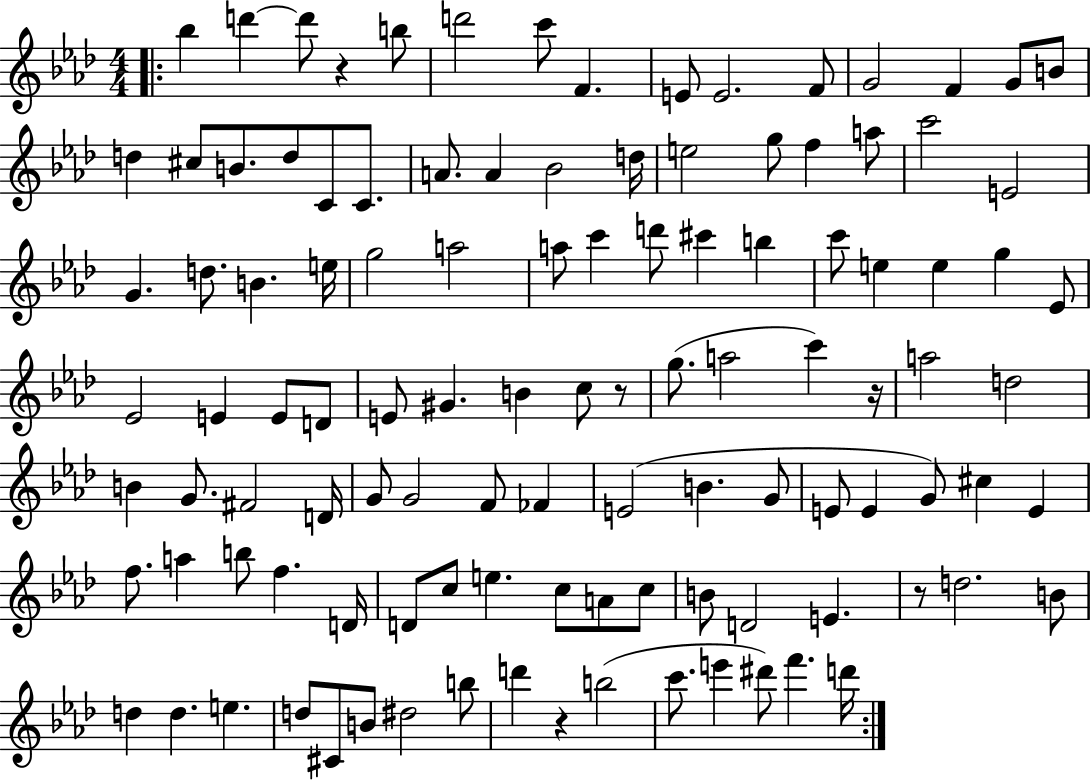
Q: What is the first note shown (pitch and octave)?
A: Bb5